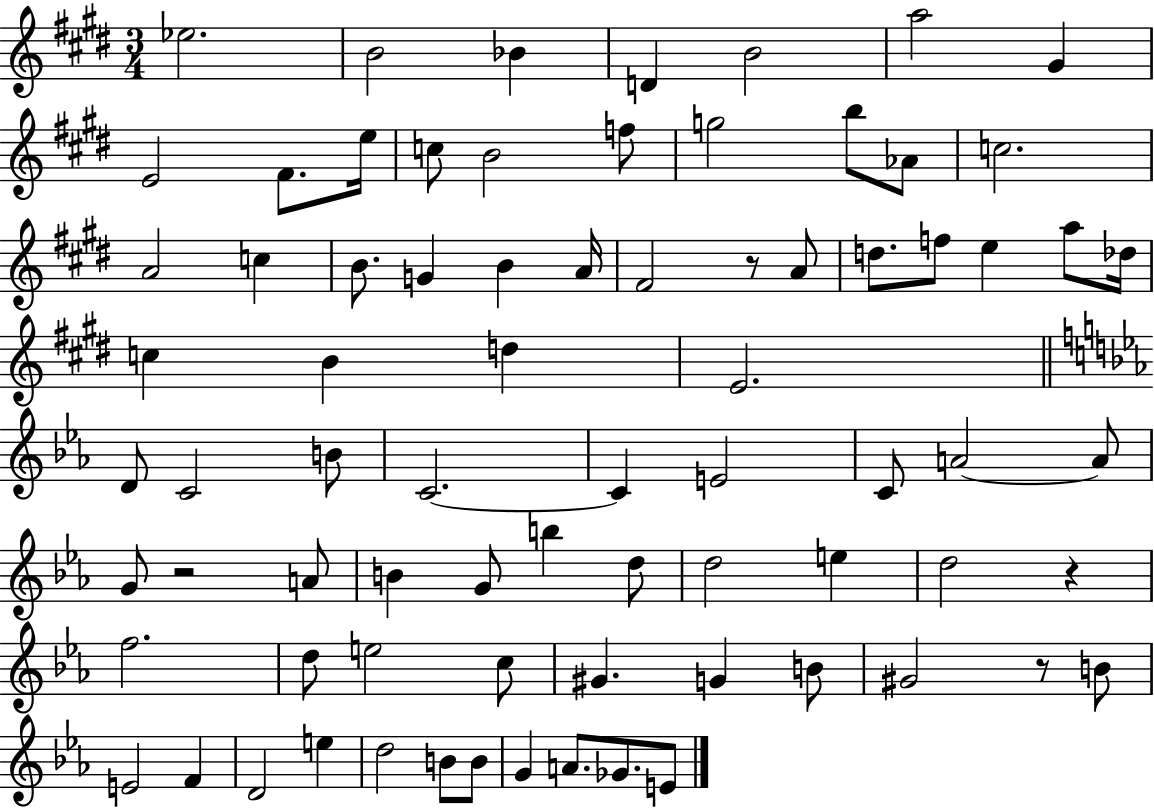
X:1
T:
M:3/4
L:1/8
K:E
_e6 | B4 _B2 | =D2 B4 | a4 G2 |
E4 F3/2 e/2 | =c B4 =f | =g4 b _A | =c6 |
A4 =c2 | B3/2 =G2 B2 A/2 | F4 z A | =d3/2 =f e2 a _d/2 |
=c2 B2 =d2 | E6 ||
K:Eb
D C4 =B | C6- | C2 =E4 | C =A4- =A |
G z4 =A | =B2 G =b2 d | d4 =e2 | d4 z2 |
f6 | d =e4 c | ^G3 =G2 =B | ^G4 z =B |
=E4 F2 | D4 =e2 | d4 =B =B | G2 =A3/2 _G3/2 =E |]